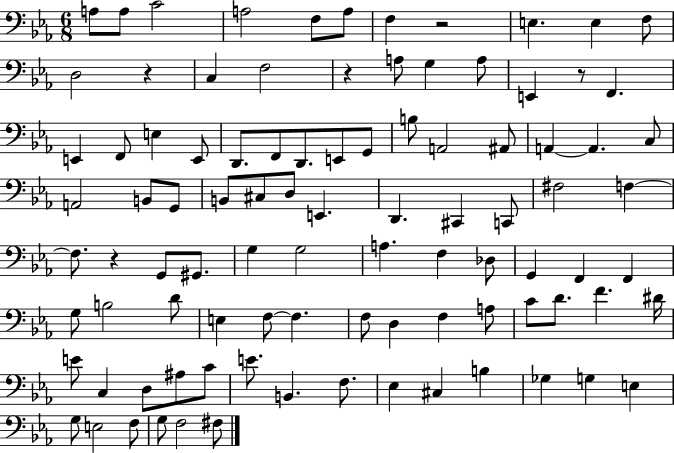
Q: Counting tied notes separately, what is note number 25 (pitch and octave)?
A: D2